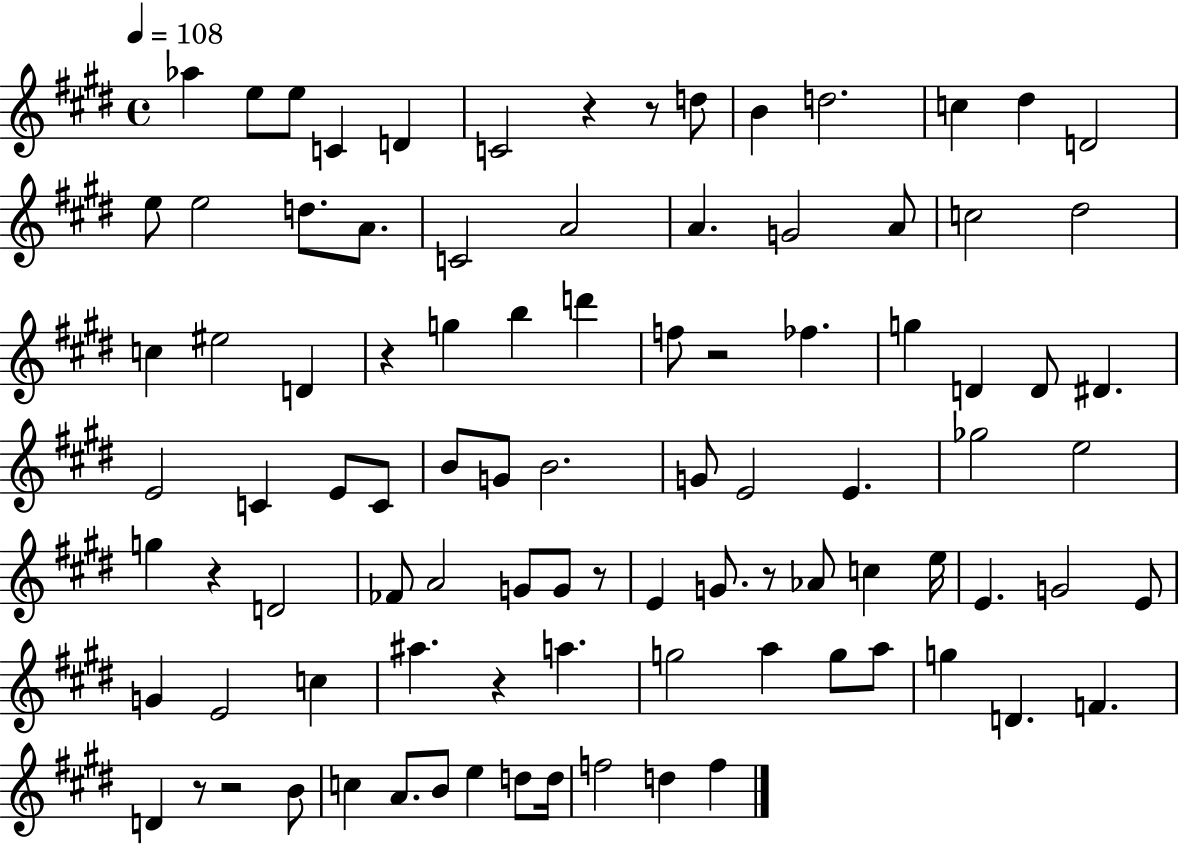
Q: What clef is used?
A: treble